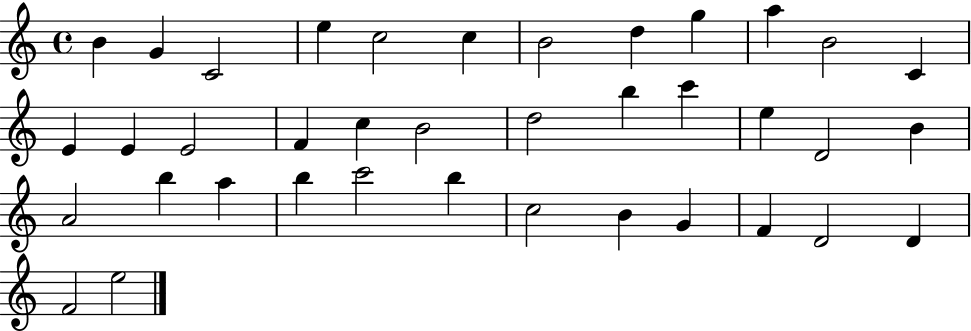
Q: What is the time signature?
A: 4/4